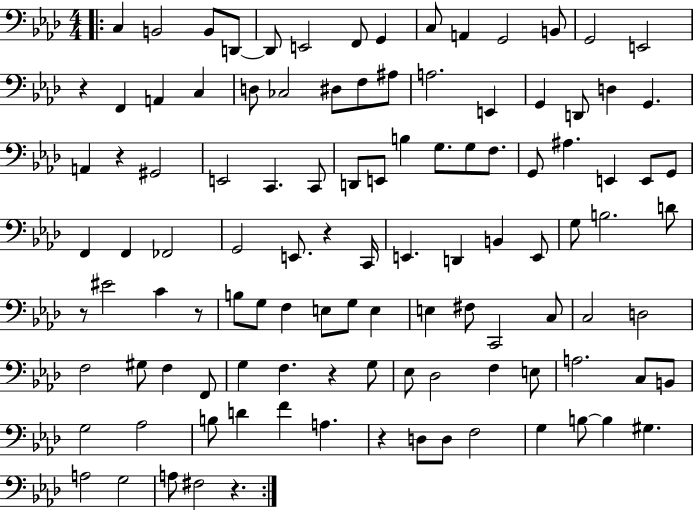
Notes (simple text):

C3/q B2/h B2/e D2/e D2/e E2/h F2/e G2/q C3/e A2/q G2/h B2/e G2/h E2/h R/q F2/q A2/q C3/q D3/e Cb3/h D#3/e F3/e A#3/e A3/h. E2/q G2/q D2/e D3/q G2/q. A2/q R/q G#2/h E2/h C2/q. C2/e D2/e E2/e B3/q G3/e. G3/e F3/e. G2/e A#3/q. E2/q E2/e G2/e F2/q F2/q Fb2/h G2/h E2/e. R/q C2/s E2/q. D2/q B2/q E2/e G3/e B3/h. D4/e R/e E#4/h C4/q R/e B3/e G3/e F3/q E3/e G3/e E3/q E3/q F#3/e C2/h C3/e C3/h D3/h F3/h G#3/e F3/q F2/e G3/q F3/q. R/q G3/e Eb3/e Db3/h F3/q E3/e A3/h. C3/e B2/e G3/h Ab3/h B3/e D4/q F4/q A3/q. R/q D3/e D3/e F3/h G3/q B3/e B3/q G#3/q. A3/h G3/h A3/e F#3/h R/q.